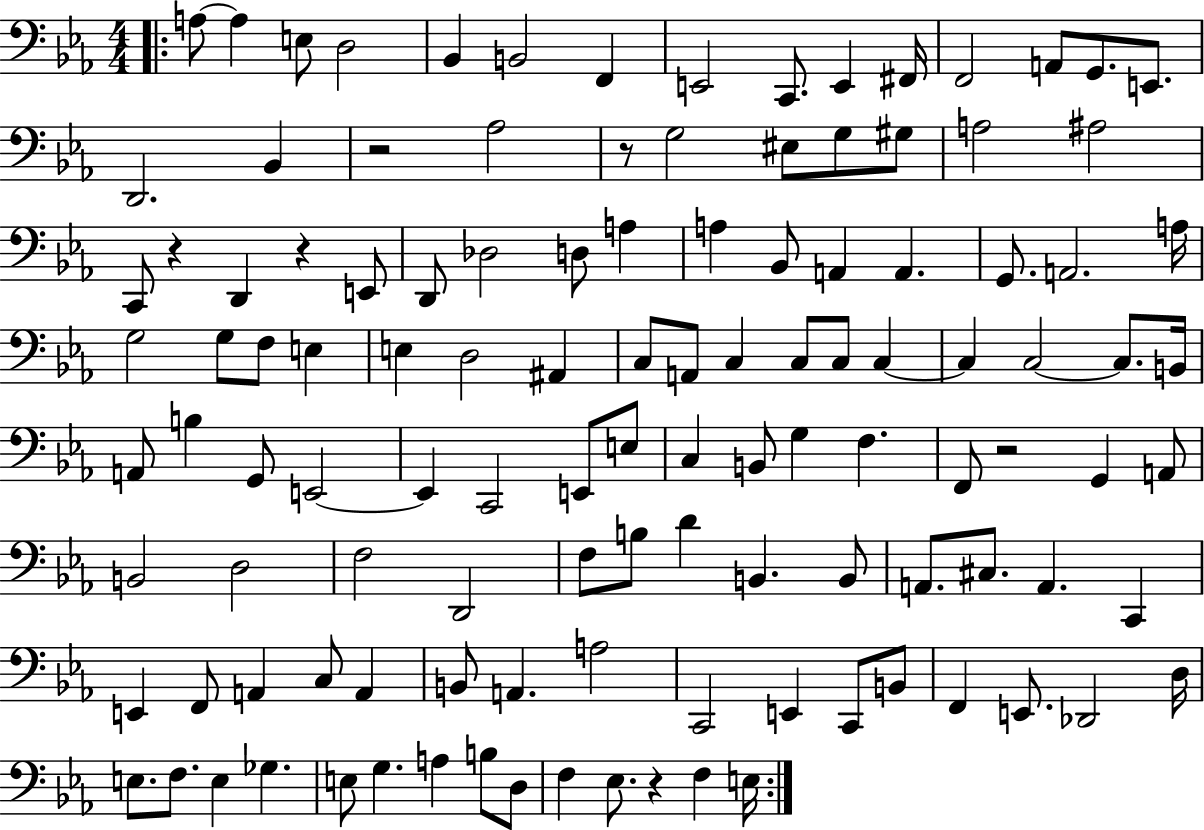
{
  \clef bass
  \numericTimeSignature
  \time 4/4
  \key ees \major
  \repeat volta 2 { \bar ".|:" a8~ a4 e8 d2 | bes,4 b,2 f,4 | e,2 c,8. e,4 fis,16 | f,2 a,8 g,8. e,8. | \break d,2. bes,4 | r2 aes2 | r8 g2 eis8 g8 gis8 | a2 ais2 | \break c,8 r4 d,4 r4 e,8 | d,8 des2 d8 a4 | a4 bes,8 a,4 a,4. | g,8. a,2. a16 | \break g2 g8 f8 e4 | e4 d2 ais,4 | c8 a,8 c4 c8 c8 c4~ | c4 c2~ c8. b,16 | \break a,8 b4 g,8 e,2~ | e,4 c,2 e,8 e8 | c4 b,8 g4 f4. | f,8 r2 g,4 a,8 | \break b,2 d2 | f2 d,2 | f8 b8 d'4 b,4. b,8 | a,8. cis8. a,4. c,4 | \break e,4 f,8 a,4 c8 a,4 | b,8 a,4. a2 | c,2 e,4 c,8 b,8 | f,4 e,8. des,2 d16 | \break e8. f8. e4 ges4. | e8 g4. a4 b8 d8 | f4 ees8. r4 f4 e16 | }
}